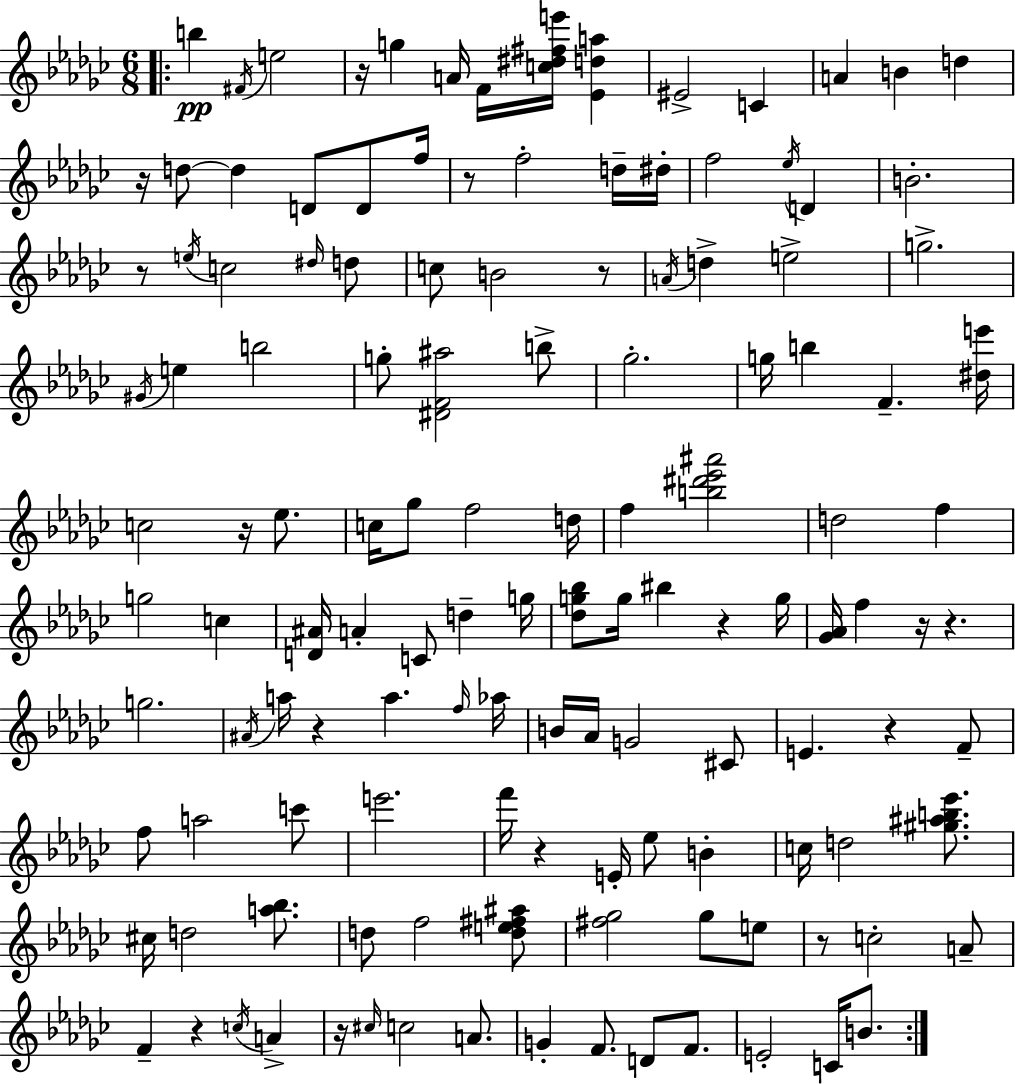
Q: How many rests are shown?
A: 15